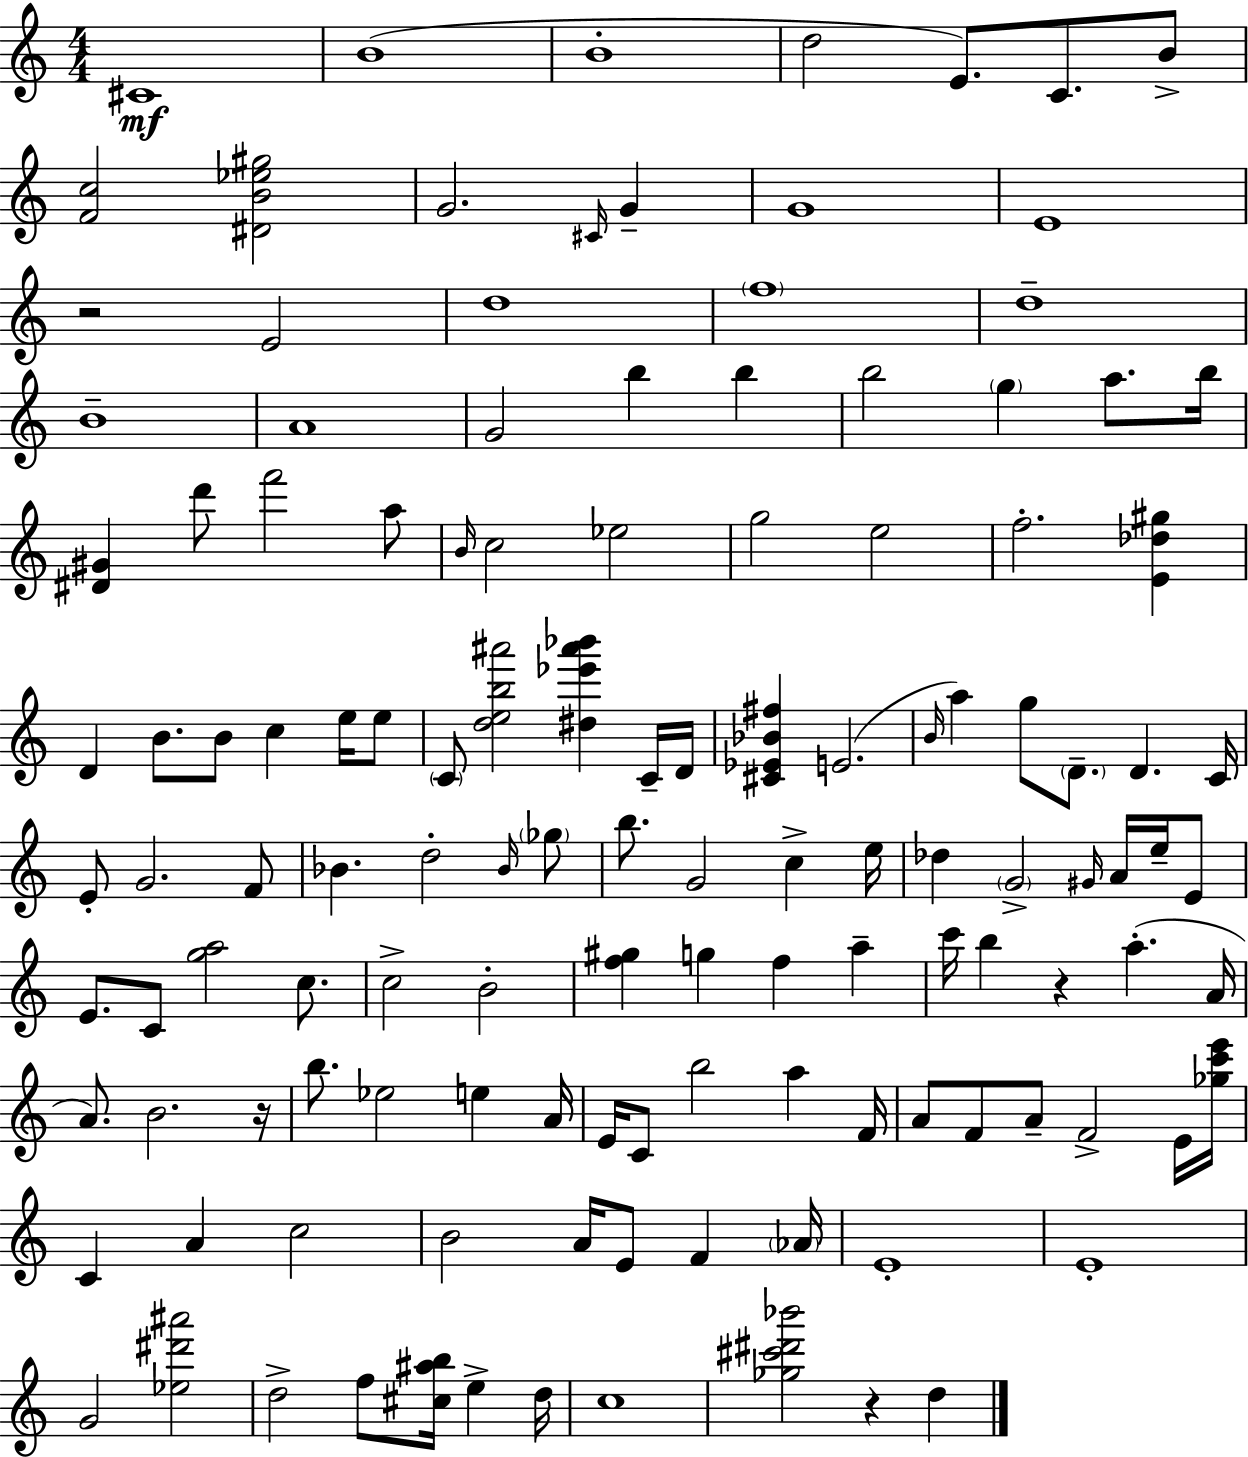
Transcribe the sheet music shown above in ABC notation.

X:1
T:
M:4/4
L:1/8
K:Am
!mf!^C8 | (B8 | .B8 | d4 E3/2) C3/2 !accent!B |
[Fc]4 [^DB_e^g]4 | G6 {^C/2} !tenuto!G2 | G8 | E8 |
z4 E4 | d8 | f8 | !tenuto!d8 |
!tenuto!B8 | A8 | G4 b2 b2 | b4 g2 a3/2 b/2 |
[^D^G]2 =d' f'4 a | {B/2} c4 _e4 | g4 e4 | .f6 [E_d^g]2 |
D2 B3/2 B c2 e/2 e | C [deb^a']4 [^d_e'^a'_b']2 !tenuto!C/2 =D/2 | [^C_E_B^f]2 (=E6 | {B/2} a2) g !tenuto!D3/2 D3 C/2 |
.E G6 F | _B3 .d4 {_B/2} _g | b3/2 G4 !accent!c2 e/2 | _d2 !accent!G4 {^G/2} A/2 !tenuto!e/2 E |
E3/2 C [ga]4 c3/2 | !accent!c4 .B4 | [f^g]2 =g2 f2 !tenuto!a2 | c'/2 b2 z2 (.a3 A/2 |
A3/2) B6 z/2 | b3/2 _e4 =e2 A/2 | E/2 C b4 a2 F/2 | A F !tenuto!A !accent!F4 E/2 [_gc'e']/2 |
C2 A2 c4 | B4 A/2 E F2 _A/2 | .E8 | .E8 |
G4 [_e^d'^a']4 | !accent!d4 f [^c^ab]/2 !accent!e2 d/2 | c8 | [_g^c'^d'_b']4 z2 =d2 |]